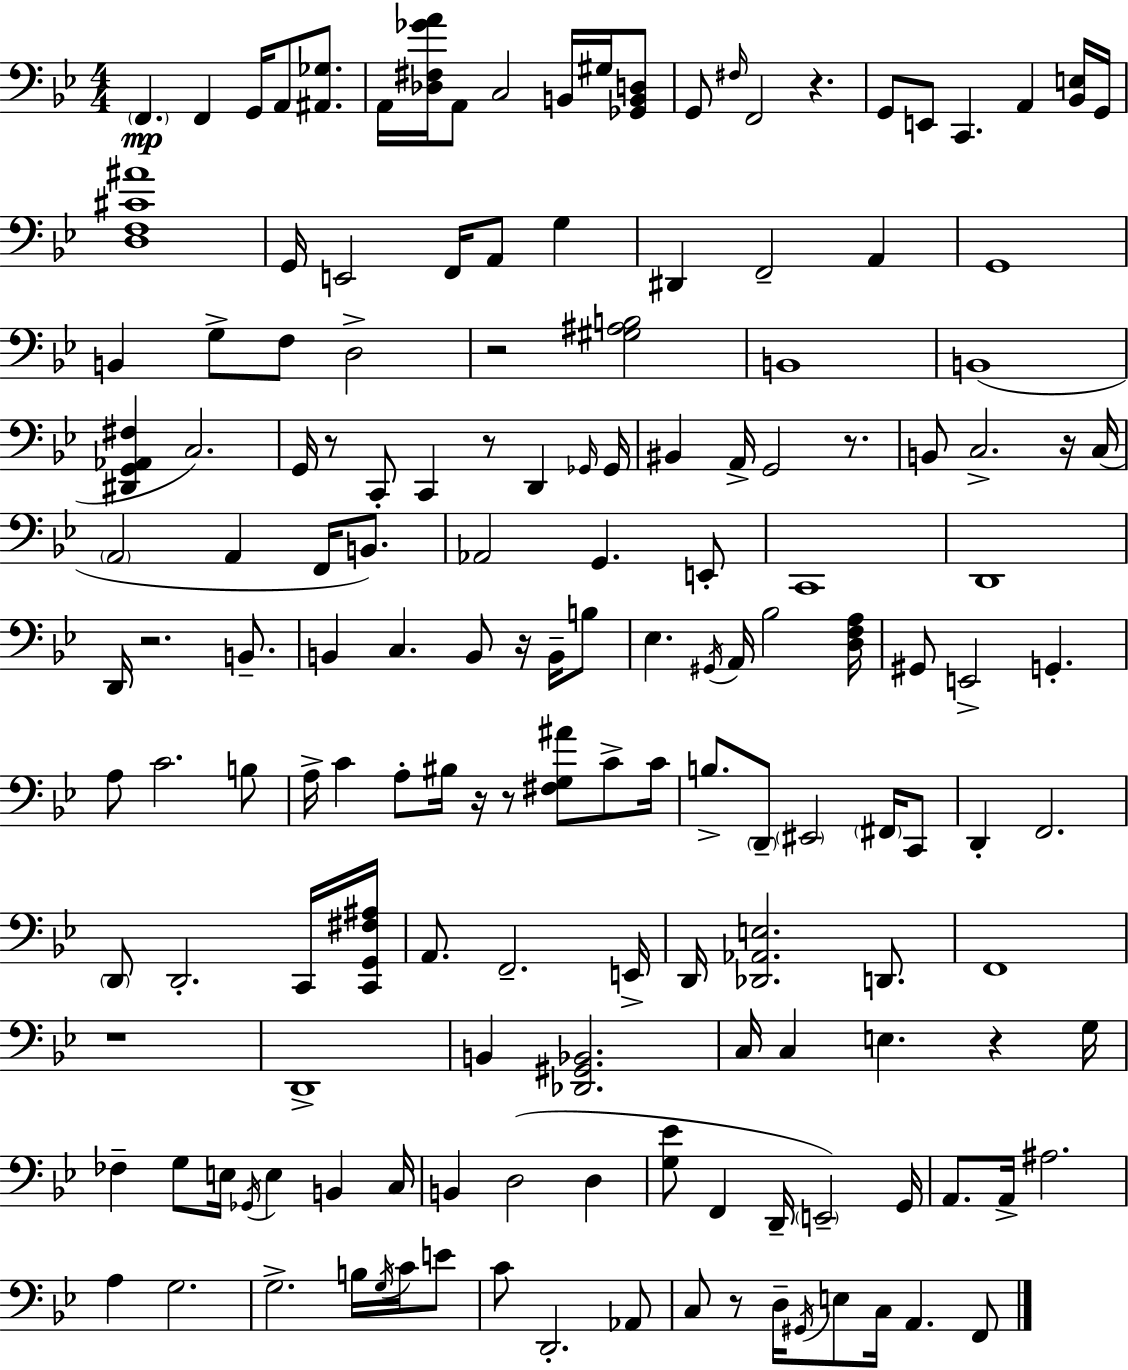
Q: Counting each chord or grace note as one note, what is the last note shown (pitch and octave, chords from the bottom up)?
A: F2